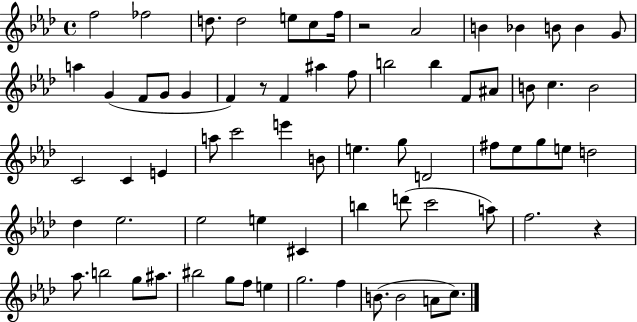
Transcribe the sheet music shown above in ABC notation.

X:1
T:
M:C
L:1/8
K:Ab
f4 _f4 | =d3/2 =d4 =e c f/2 | z4 A4 | =B2 _B2 =B =B2 G |
=a2 (G2 F G G2 | F2) z F2 ^a2 f | =b4 =b2 F ^A | =B c3 =B4 |
C4 C2 =E2 | =a c'4 =e'2 =B | =e3 g =D4 | ^f e g =e =d4 |
d2 e6 | e4 =e2 ^C2 | =b2 (=d' c'4 =a) | f6 z2 |
a3/2 =b4 g ^a3/2 | ^b4 g f =e2 | g6 f2 | (=B3/2 =B4 =A c3/2) |]